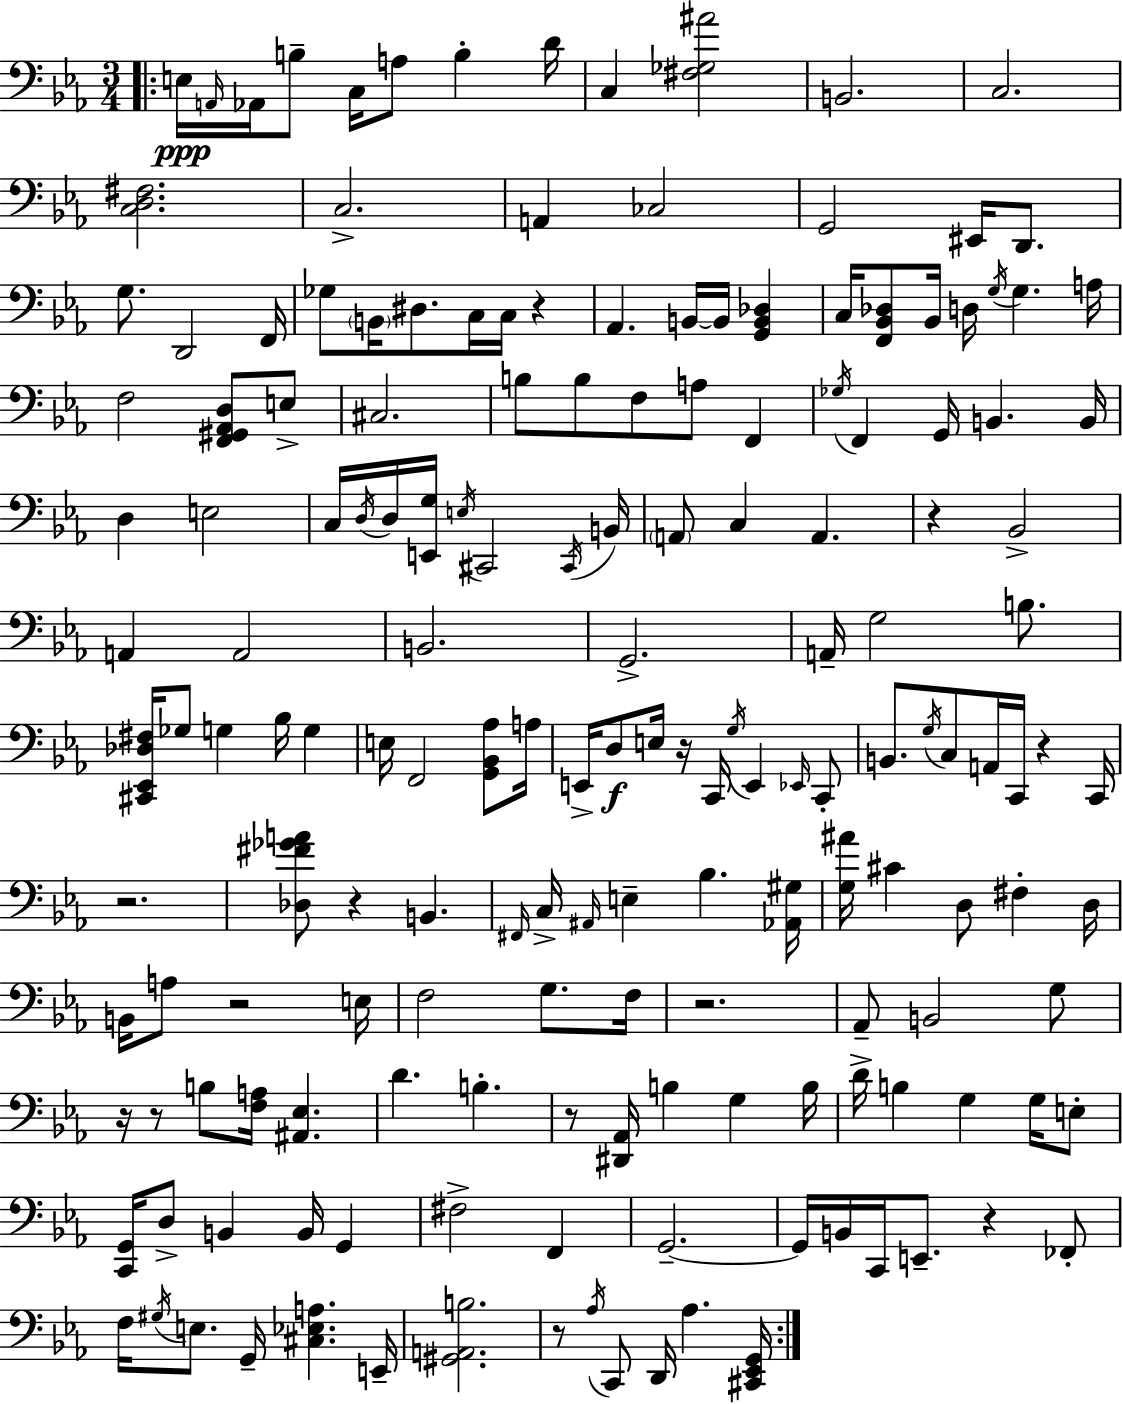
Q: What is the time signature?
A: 3/4